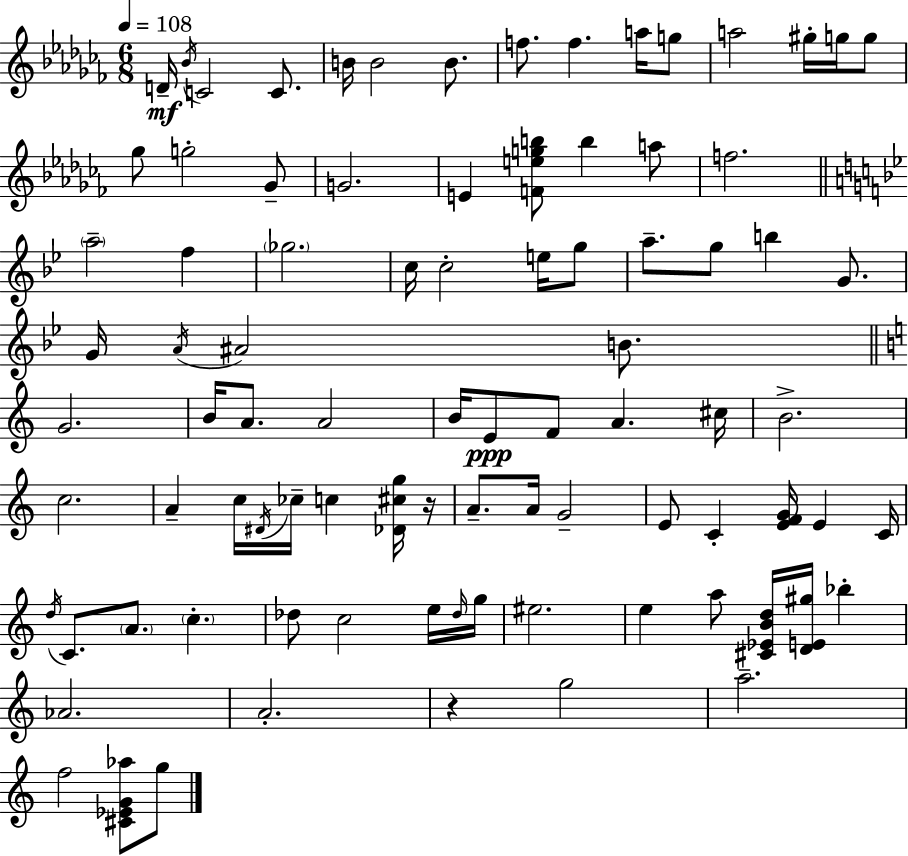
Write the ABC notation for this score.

X:1
T:
M:6/8
L:1/8
Q:1/4=108
K:Abm
!mf!!tenuto!=D/2 {/B/2} =C4 =C3/2 | =B/2 =B4 =B3/2 | =f3/2 =f3 =a/2 =g | =a4 .^g/2 =g/2 =g |
g .=g4 !tenuto!_G | =G6 | =E2 [=F=e=g=b] =b2 =a | =f6 ||
K:Bb
!tenuto!a4 f2 | _g6 | c/2 .c4 =e/2 g | !tenuto!a3/2 g =b2 G3/2 |
G/2 {/A/2} ^A4 =B3/2 ||
K:Am
G6 | B/2 A3/2 A4 | B/2 !ppp!E F A3 ^c/2 | !accent!B6 |
c6 | !tenuto!A2 c/2 {/^D/2} !tenuto!_c/2 =c2 [_D^cg]/2 z/2 | !tenuto!A3/2 A/2 !tenuto!G4 | E .C2 [EFG]/2 E2 C/2 |
{/d/2} C3/2 A3/2 .c3 | _d c4 e/2 {_d/2} g/2 | ^e6 | e2 a [^C_EBd]/2 [D=E^g]/2 ._b2 |
_A6 | .A6 | z2 g4 | !tenuto!a6 |
f4 [^C_EG_a] g |]